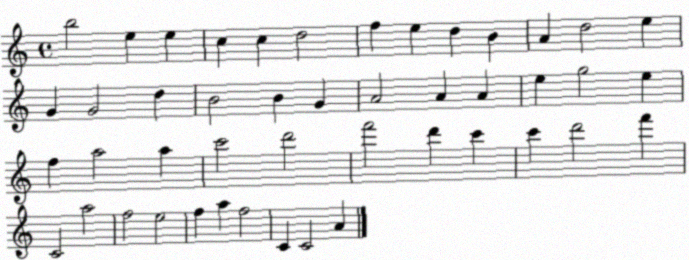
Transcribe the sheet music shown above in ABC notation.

X:1
T:
M:C
L:1/8
K:C
b4 e2 e2 | c2 c2 d4 | f2 e2 d2 B2 | A2 d4 e2 |
G2 G4 d2 | B4 B2 G2 | A4 A2 A2 | e2 g4 e2 |
f2 a4 a2 | c'4 d'4 | f'4 d'2 c'2 | c'2 d'4 f'2 |
C4 a4 | f4 e4 | f2 a2 f4 | C2 C4 A2 |]